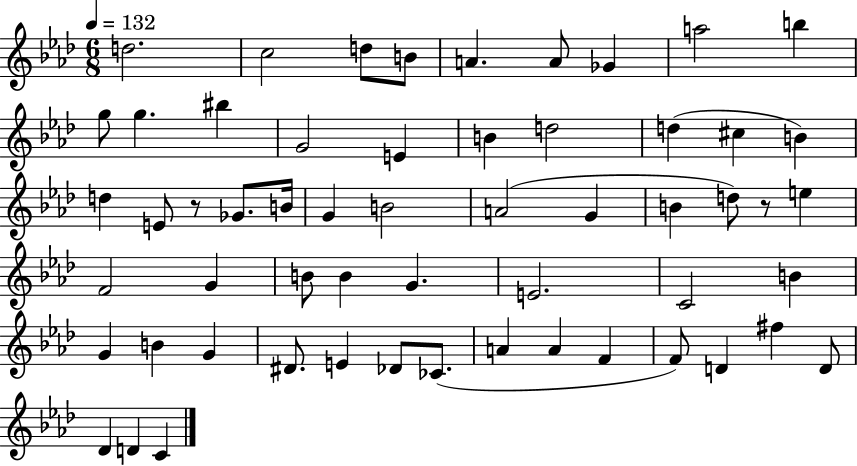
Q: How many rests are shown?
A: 2